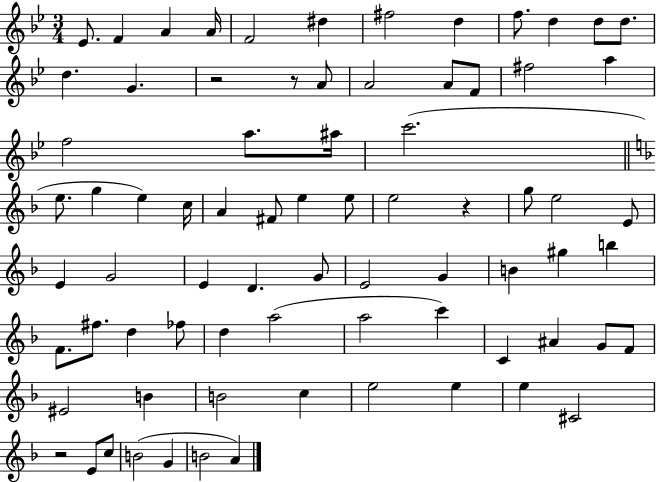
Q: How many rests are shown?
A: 4